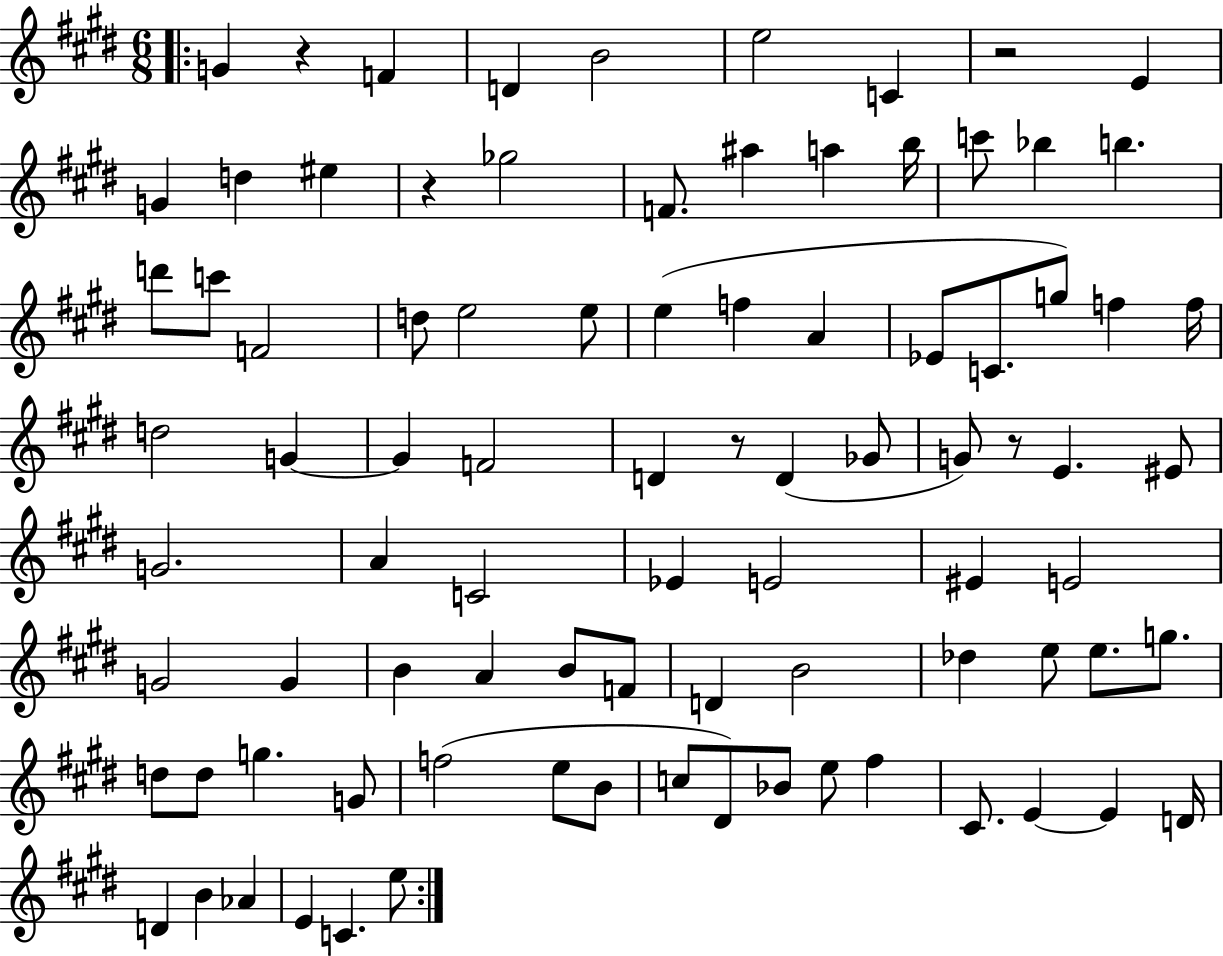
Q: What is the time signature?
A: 6/8